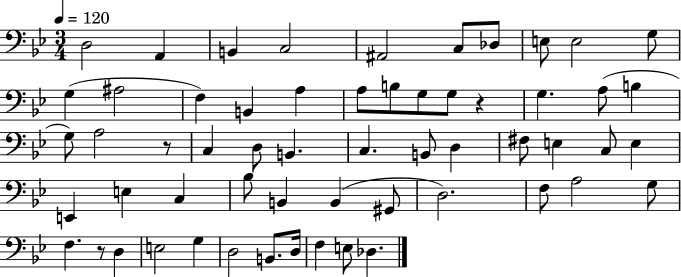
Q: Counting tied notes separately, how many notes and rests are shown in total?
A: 58